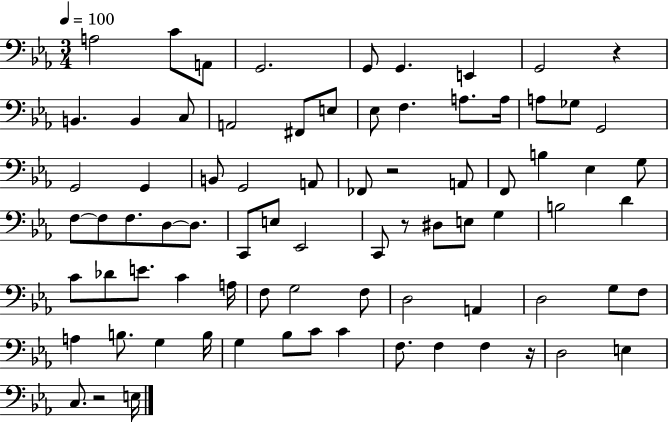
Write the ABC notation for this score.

X:1
T:
M:3/4
L:1/8
Q:1/4=100
K:Eb clef=bass
=A,4 C =A,, | G,,6 | G,, G,,3 =E,,2 | G,,4 z2 |
=B,,3 =B,,2 C, | =A,,4 ^F,, =E, | E, F,3 =A,3/2 =A,/2 | =A, _G, =G,,4 |
G,,4 G,,2 | =B,, G,,4 =A,, | _F,, z4 =A,, | F,, =B,2 E,2 G, |
F,- F, F,3/2 D,- D,3/2 | C,, =E, _E,,4 | C,, z ^D, =E, G,2 | =B,4 D2 |
C _D =E3/2 C2 =A,/2 | F, G,4 F, | D,4 =A,,2 | D,4 G, F, |
=A,2 =B,3/2 G,2 =B,/2 | G,2 B, C C2 | F,3/2 F,2 F,2 z/2 | D,4 =E,2 |
C,3/2 z4 =E,/2 |]